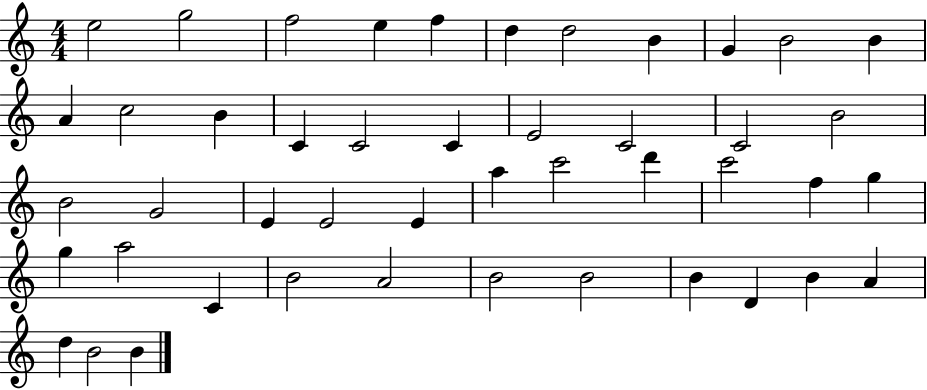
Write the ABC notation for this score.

X:1
T:
M:4/4
L:1/8
K:C
e4 g4 | f4 e2 f2 | d2 d4 B2 | G2 B4 B2 |
A2 c4 B2 | C2 C4 C2 | E4 C4 | C4 B4 |
B4 G4 | E2 E4 E2 | a2 c'4 d'2 | c'4 f2 g2 |
g2 a4 C2 | B4 A4 | B4 B4 | B2 D2 B2 A2 |
d2 B4 B2 |]